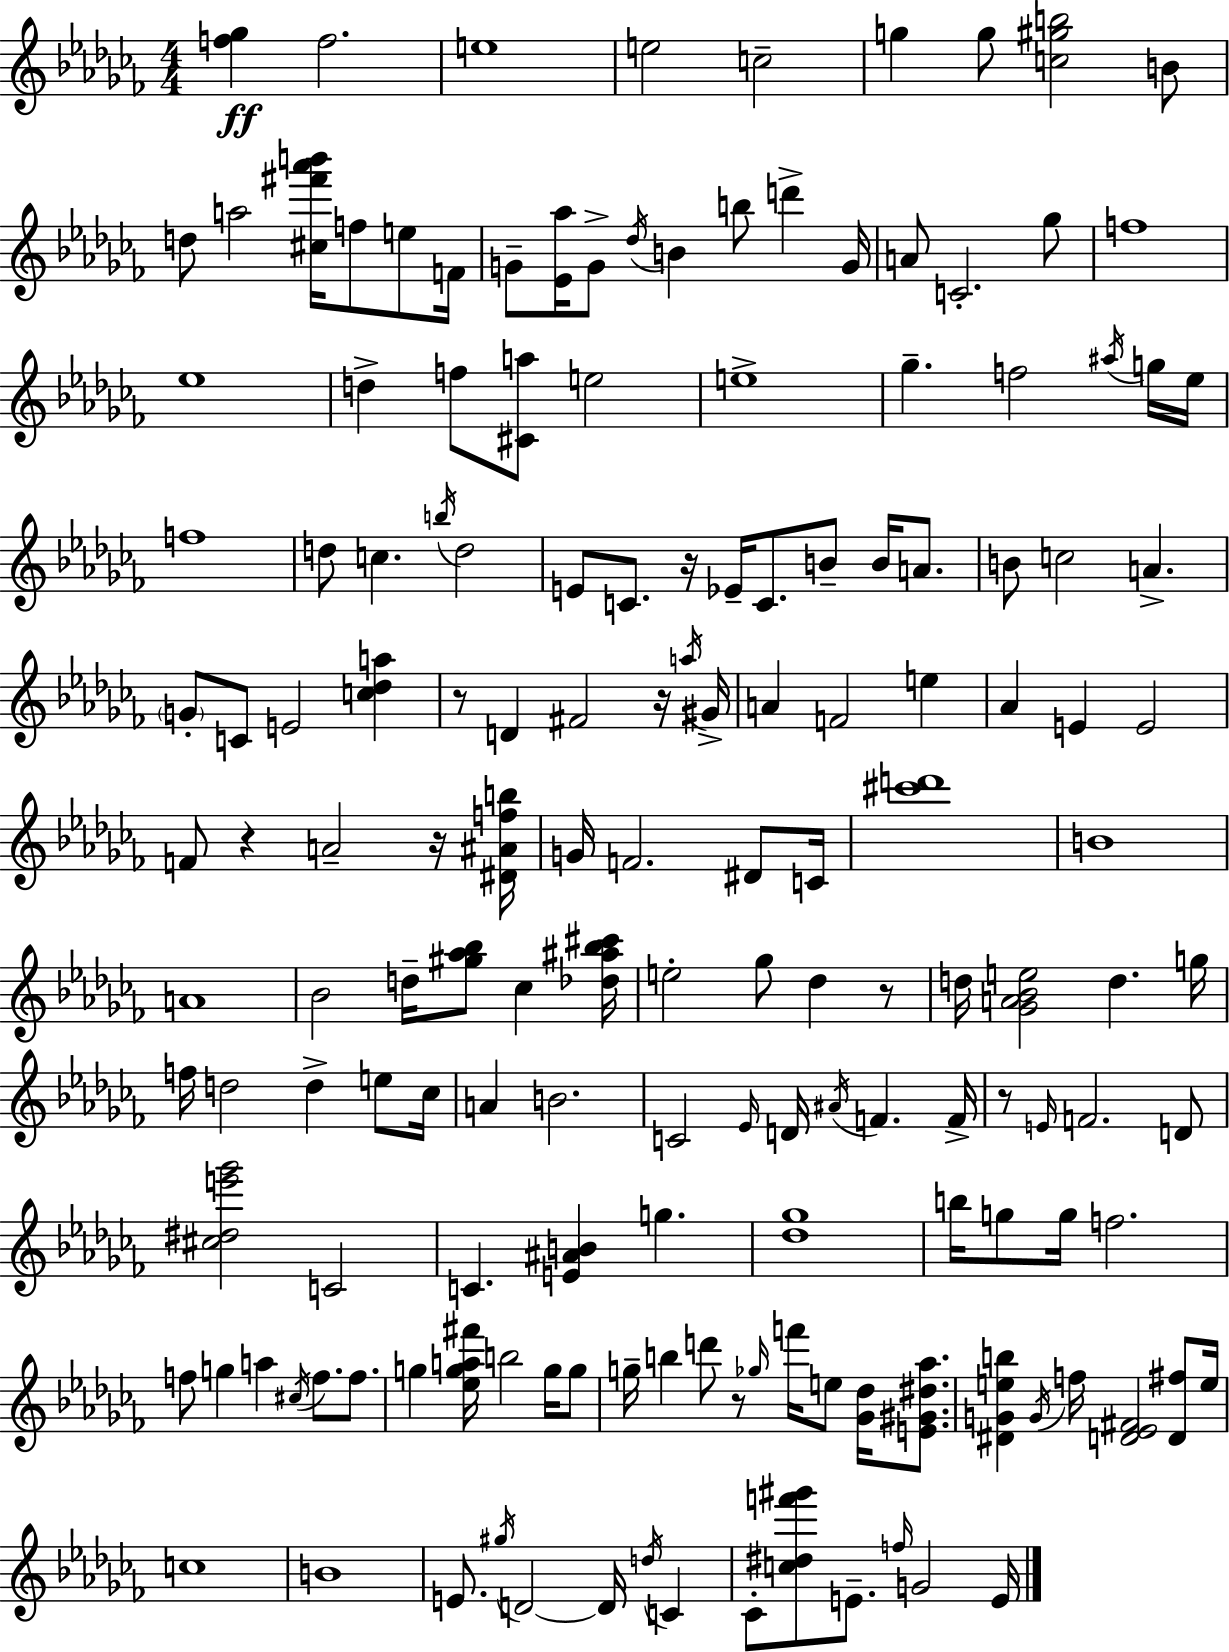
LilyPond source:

{
  \clef treble
  \numericTimeSignature
  \time 4/4
  \key aes \minor
  <f'' ges''>4\ff f''2. | e''1 | e''2 c''2-- | g''4 g''8 <c'' gis'' b''>2 b'8 | \break d''8 a''2 <cis'' fis''' aes''' b'''>16 f''8 e''8 f'16 | g'8-- <ees' aes''>16 g'8-> \acciaccatura { des''16 } b'4 b''8 d'''4-> g'16 | a'8 c'2.-. ges''8 | f''1 | \break ees''1 | d''4-> f''8 <cis' a''>8 e''2 | e''1-> | ges''4.-- f''2 \acciaccatura { ais''16 } g''16 ees''16 | \break f''1 | d''8 c''4. \acciaccatura { b''16 } d''2 | e'8 c'8. r16 ees'16-- c'8. b'8-- b'16 a'8. | b'8 c''2 a'4.-> | \break \parenthesize g'8-. c'8 e'2 <c'' des'' a''>4 | r8 d'4 fis'2 r16 \acciaccatura { a''16 } gis'16-> | a'4 f'2 e''4 | aes'4 e'4 e'2 | \break f'8 r4 a'2-- r16 <dis' ais' f'' b''>16 | g'16 f'2. dis'8 c'16 | <cis''' d'''>1 | b'1 | \break a'1 | bes'2 d''16-- <gis'' aes'' bes''>8 ces''4 <des'' ais'' bes'' cis'''>16 | e''2-. ges''8 des''4 r8 | d''16 <ges' a' bes' e''>2 d''4. g''16 | \break f''16 d''2 d''4-> e''8 ces''16 | a'4 b'2. | c'2 \grace { ees'16 } d'16 \acciaccatura { ais'16 } f'4. f'16-> | r8 \grace { e'16 } f'2. d'8 | \break <cis'' dis'' e''' ges'''>2 c'2 | c'4. <e' ais' b'>4 g''4. | <des'' ges''>1 | b''16 g''8 g''16 f''2. | \break f''8 g''4 a''4 \acciaccatura { cis''16 } f''8. f''8. | g''4 <ees'' g'' a'' fis'''>16 b''2 g''16 g''8 | g''16-- b''4 d'''8 r8 \grace { ges''16 } f'''16 e''8 <ges' des''>16 <e' gis' dis'' aes''>8. | <dis' g' e'' b''>4 \acciaccatura { g'16 } f''16 <d' ees' fis'>2 <d' fis''>8 e''16 | \break c''1 | b'1 | e'8. \acciaccatura { gis''16 } d'2~ d'16 \acciaccatura { d''16 } c'4 | ces'8-. <c'' dis'' f''' gis'''>8 e'8.-- \grace { f''16 } g'2 e'16 | \break \bar "|."
}